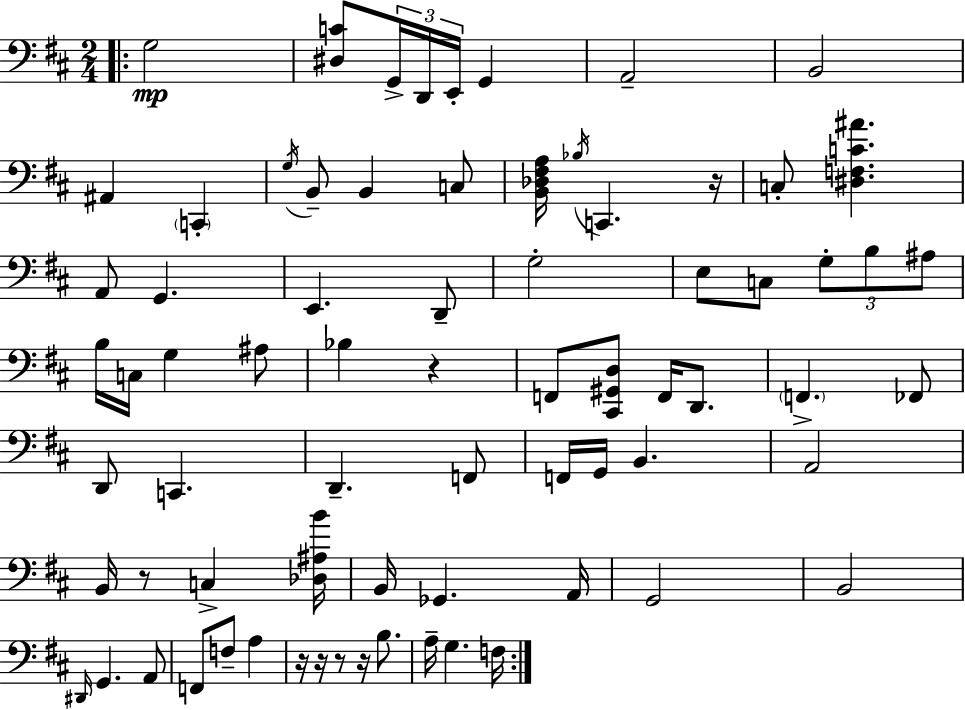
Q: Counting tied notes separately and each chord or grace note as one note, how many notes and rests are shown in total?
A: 73